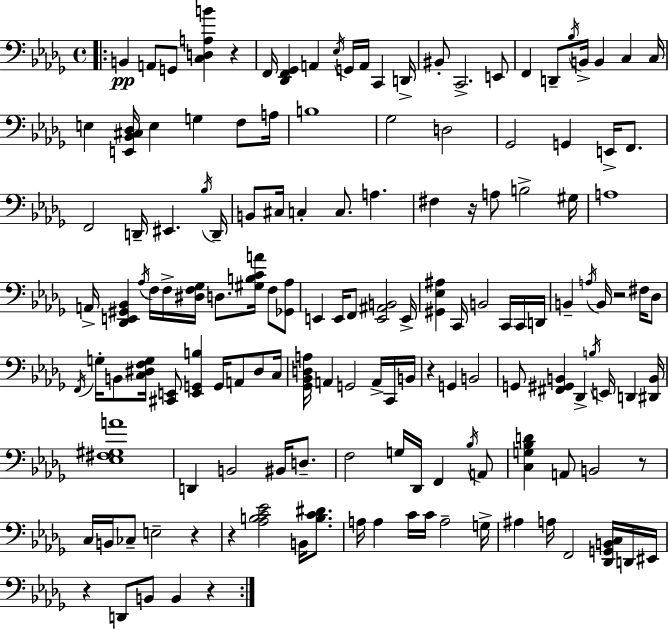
{
  \clef bass
  \time 4/4
  \defaultTimeSignature
  \key bes \minor
  \repeat volta 2 { \bar ".|:" b,4\pp a,8 g,8 <c d a b'>4 r4 | f,16 <des, f, ges,>4 a,4 \acciaccatura { ees16 } g,16 a,16 c,4 d,16-> | bis,8-. c,2.-> e,8 | f,4 d,8-- \acciaccatura { bes16 } b,16-> b,4 c4 c16 | \break e4 <e, bes, cis des>16 e4 g4 f8 a16 | b1 | ges2 d2 | ges,2 g,4 e,16-> f,8. | \break f,2 d,16-- eis,4. \acciaccatura { bes16 } d,16-- | b,8 cis16 c4-. c8. a4. | fis4 r16 a8 b2-> gis16 | a1 | \break a,16-> <des, e, gis, bes,>4 \acciaccatura { aes16 } f16 f16-> <dis f ges>16 d8. <gis b c' a'>16 f8 <ges, aes>8 | e,4 e,16 f,8 <e, ais, b,>2 e,16-> | <gis, ees ais>4 c,16 b,2 c,16 c,16 d,16 | b,4-- \acciaccatura { a16 } b,16 r2 fis16 des8 | \break \acciaccatura { f,16 } g16-. b,8 <c dis f g>16 <cis, e,>8 <e, g, b>4 g,16 a,8 dis8 c16 | <ges, bes, d a>16 a,4 g,2 a,16-> c,16 b,16 | r4 g,4 b,2 | g,8 <fis, gis, b,>4 des,4-> \acciaccatura { b16 } e,16 d,4 <dis, b,>16 | \break <ees fis gis a'>1 | d,4 b,2 bis,16 d8.-- | f2 g16 des,16 f,4 \acciaccatura { bes16 } a,8 | <c g bes d'>4 a,8 b,2 r8 | \break c16 b,16 ces8-- e2-- r4 | r4 <aes b c' ees'>2 b,16 <b c' dis'>8. | a16 a4 c'16 c'16 a2-- g16-> | ais4 a16 f,2 <des, g, b, c>16 d,16 eis,16 | \break r4 d,8 b,8 b,4 r4 | }
}